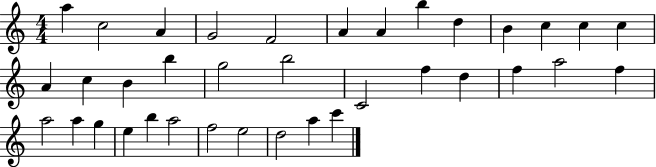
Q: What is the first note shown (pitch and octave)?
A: A5